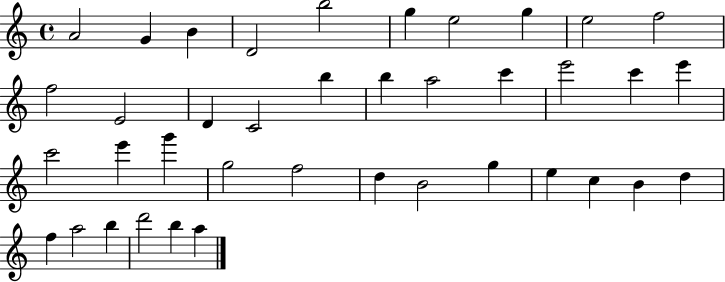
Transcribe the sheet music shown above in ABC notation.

X:1
T:
M:C
L:1/8
K:C
A4 G2 B2 | D4 b4 | g2 e4 g2 | e4 f4 |
f4 E4 | D2 C4 b2 | b2 a4 c'2 | e'4 c'2 e'2 |
c'4 e'2 g'2 | g4 f4 | d2 B4 g2 | e2 c2 B2 d2 |
f2 a4 b2 | d'4 b2 a2 |]